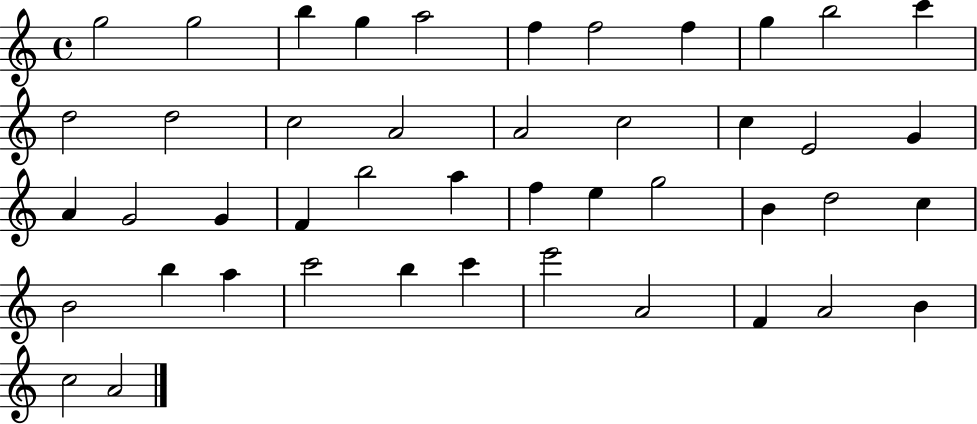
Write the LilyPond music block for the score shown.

{
  \clef treble
  \time 4/4
  \defaultTimeSignature
  \key c \major
  g''2 g''2 | b''4 g''4 a''2 | f''4 f''2 f''4 | g''4 b''2 c'''4 | \break d''2 d''2 | c''2 a'2 | a'2 c''2 | c''4 e'2 g'4 | \break a'4 g'2 g'4 | f'4 b''2 a''4 | f''4 e''4 g''2 | b'4 d''2 c''4 | \break b'2 b''4 a''4 | c'''2 b''4 c'''4 | e'''2 a'2 | f'4 a'2 b'4 | \break c''2 a'2 | \bar "|."
}